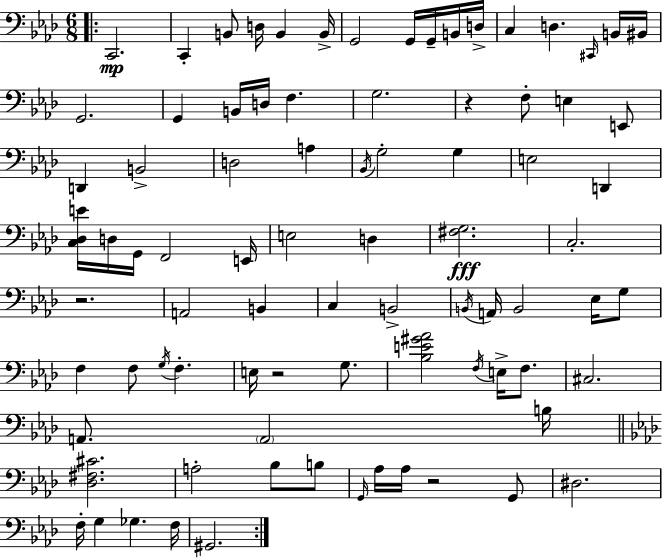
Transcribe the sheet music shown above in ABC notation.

X:1
T:
M:6/8
L:1/8
K:Fm clef=bass
|: !mp!C,,6 | .C,,2 =B,, =D,/2 =B,,2 !accent!=B,,/2 | G,,4 G,,/2 !tenuto!G,,/2 =B,,/2 !accent!=D,/2 | C,2 =D,3 {^C,,/2} =B,,/2 ^B,,/2 |
G,,6 | G,,2 =B,,/2 =D,/2 F,3 | G,6 | z2 .F, =E,2 =E,, |
=D,,2 !accent!=B,,4 | =D,4 =A,2 | {/B,,/2} .G,4 G,2 | =E,4 =D,,2 |
[C,D,=E]/2 =D,/2 G,,/2 F,,4 =E,,/2 | =E,4 =D,2 | !fff![^F,G,]6 | .C,6 |
z6 | =A,,4 =B,,2 | C,2 !accent!=B,,4 | {/=B,,/2} =A,,/2 =B,,4 E,/2 G, |
F,2 F, {/G,/2} .F,3 | =E,/2 z4 G,3/2 | [B,=E^GA]4 {/F,/2} !accent!=E,/2 F,3/2 | ^C,6 |
=A,,3/2 =A,,4 =B,/2 ||
K:Ab clef=bass
[D,^F,^C]6 | .=A,4 B, =B, | {G,,/2} A,/2 A,/2 z4 G,, | ^D,6 |
.F,/2 G,2 _G,3 F,/2 | ^G,,6 :|